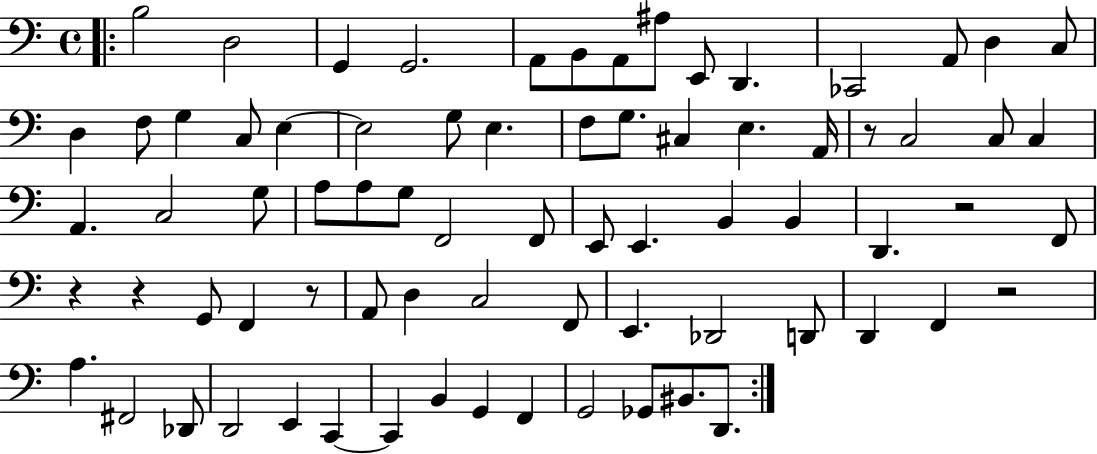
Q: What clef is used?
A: bass